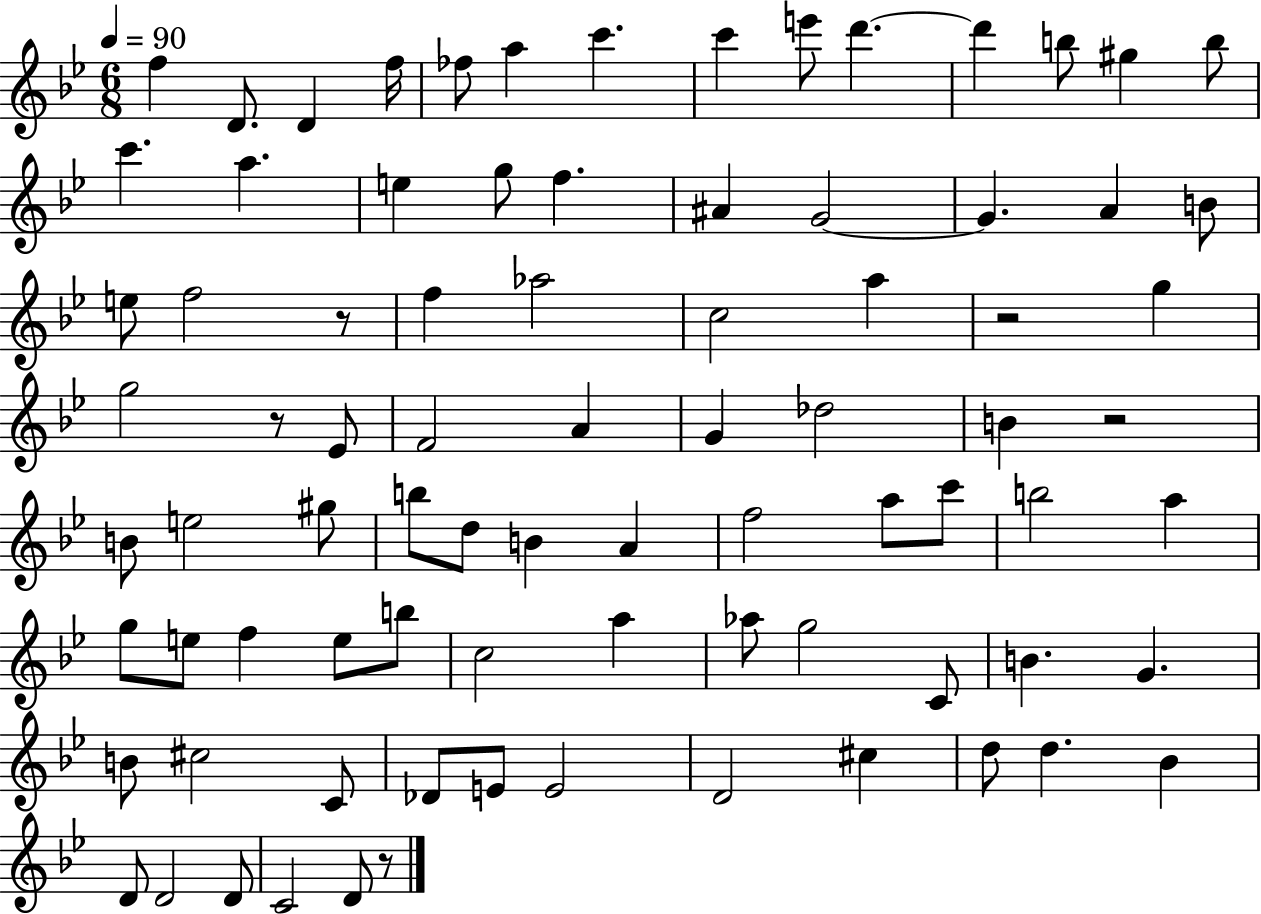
X:1
T:
M:6/8
L:1/8
Q:1/4=90
K:Bb
f2 D3/2 D2 f/2 | _f a2 c'3 | c'2 =e' d'3- | d'2 =b ^g2 =b |
c'3 a3 | =e2 g f3 | ^A2 G4- | G3 A2 =B |
=e f4 z | f2 _a4 | c4 a2 | z4 g2 |
g4 z E | F4 A2 | G2 _d4 | =B2 z4 |
=B =e4 ^g | =b d =B2 A2 | f4 a c' | =b4 a2 |
g =e f2 =e =b | c4 a2 | _a g4 C | =B3 G3 |
=B ^c4 =C | _D =E =E4 | D4 ^c2 | d d3 B2 |
D D4 D | C4 D z |]